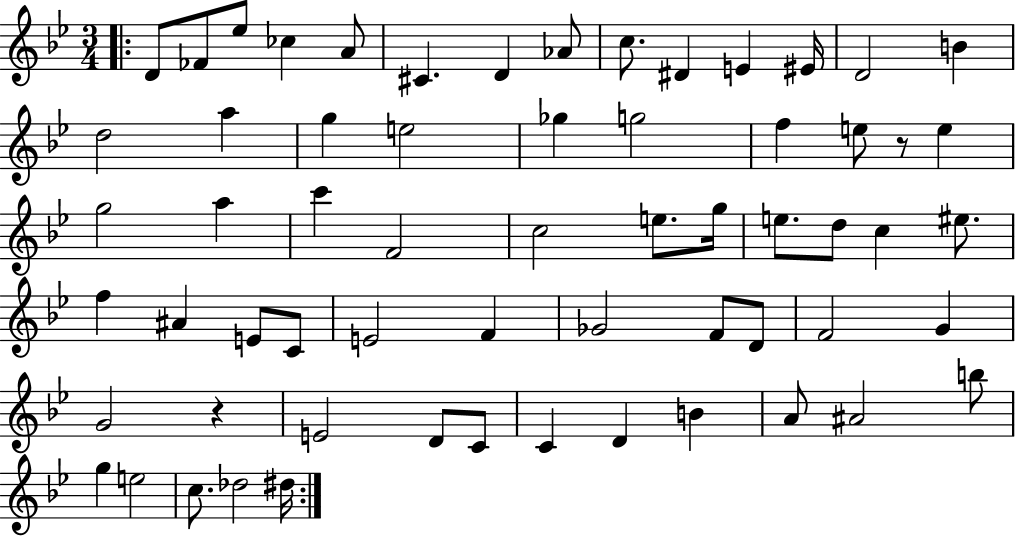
X:1
T:
M:3/4
L:1/8
K:Bb
|: D _F e _c2 A | ^C3 D2 _A | c3/2 ^D2 =E2 ^E/2 | D4 =B2 |
d4 a2 | g2 =e4 | _g2 =g4 | f2 =e z =e2 |
g4 a2 | c'2 F4 | c4 =e3/2 g/2 | =e3/2 d c2 ^e3/2 |
f2 ^A2 =E C | =E4 F2 | _G4 F D | F4 G2 |
G4 z2 | =E4 D C | C2 D2 =B2 | A ^A4 =b |
g2 =e4 | c3/2 _d4 ^d/2 :|